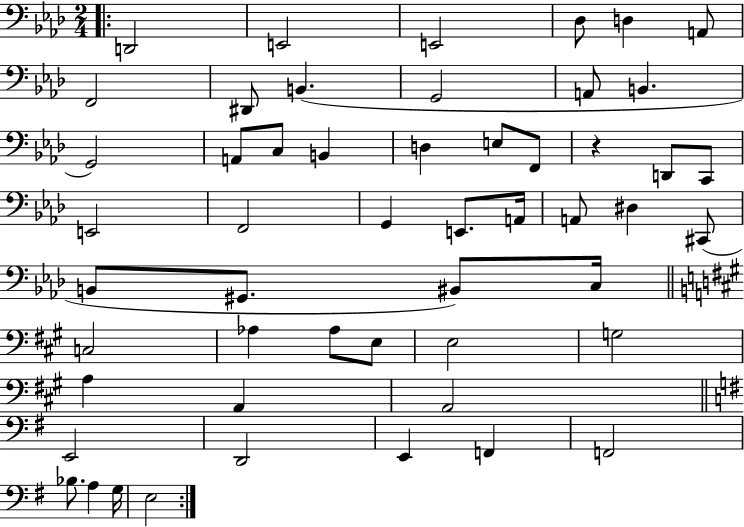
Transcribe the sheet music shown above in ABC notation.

X:1
T:
M:2/4
L:1/8
K:Ab clef=bass
|: =D,,4 | =E,,4 | =E,,4 | D, =D,2 =A,, |
F,,4 | ^D,, (=B,,3 | G,,4 | =A,, =B,,3 |
G,,4) | =A,, C, =B,,2 | =D,2 =E, F,, | z2 =D,, C,, |
=E,,4 | F,,4 | G,,2 =E,,3/2 =A,,/2 | =A,, ^D,2 (^C,, |
=B,, ^G,,3/2 ^B,,) C,/2 ||
K:A clef=bass
=C,4 | _A,2 _A, E, | E,4 | =G,4 |
A,2 A,,2 | A,,4 ||
K:Em clef=bass
E,,4 | D,,4 | E,,2 =F,,2 | =F,,4 |
_B,3/2 A,2 G,/2 | E,4 :|